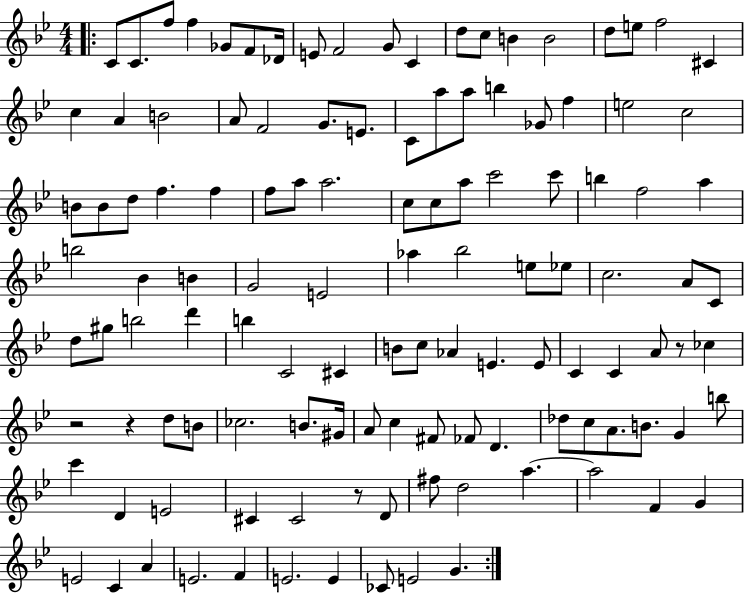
C4/e C4/e. F5/e F5/q Gb4/e F4/e Db4/s E4/e F4/h G4/e C4/q D5/e C5/e B4/q B4/h D5/e E5/e F5/h C#4/q C5/q A4/q B4/h A4/e F4/h G4/e. E4/e. C4/e A5/e A5/e B5/q Gb4/e F5/q E5/h C5/h B4/e B4/e D5/e F5/q. F5/q F5/e A5/e A5/h. C5/e C5/e A5/e C6/h C6/e B5/q F5/h A5/q B5/h Bb4/q B4/q G4/h E4/h Ab5/q Bb5/h E5/e Eb5/e C5/h. A4/e C4/e D5/e G#5/e B5/h D6/q B5/q C4/h C#4/q B4/e C5/e Ab4/q E4/q. E4/e C4/q C4/q A4/e R/e Cb5/q R/h R/q D5/e B4/e Cb5/h. B4/e. G#4/s A4/e C5/q F#4/e Fb4/e D4/q. Db5/e C5/e A4/e. B4/e. G4/q B5/e C6/q D4/q E4/h C#4/q C#4/h R/e D4/e F#5/e D5/h A5/q. A5/h F4/q G4/q E4/h C4/q A4/q E4/h. F4/q E4/h. E4/q Cb4/e E4/h G4/q.